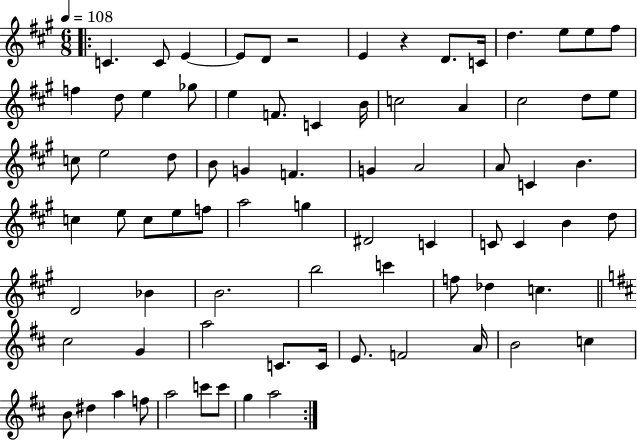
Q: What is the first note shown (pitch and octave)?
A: C4